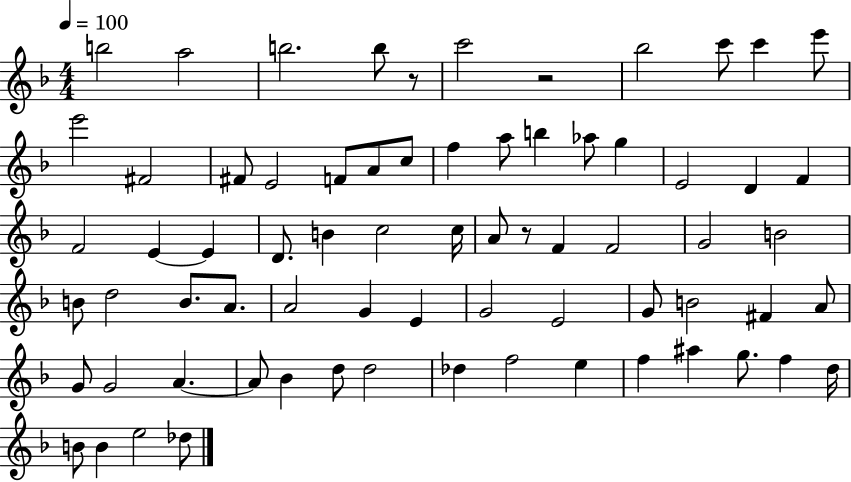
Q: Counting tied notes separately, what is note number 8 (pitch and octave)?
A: C6